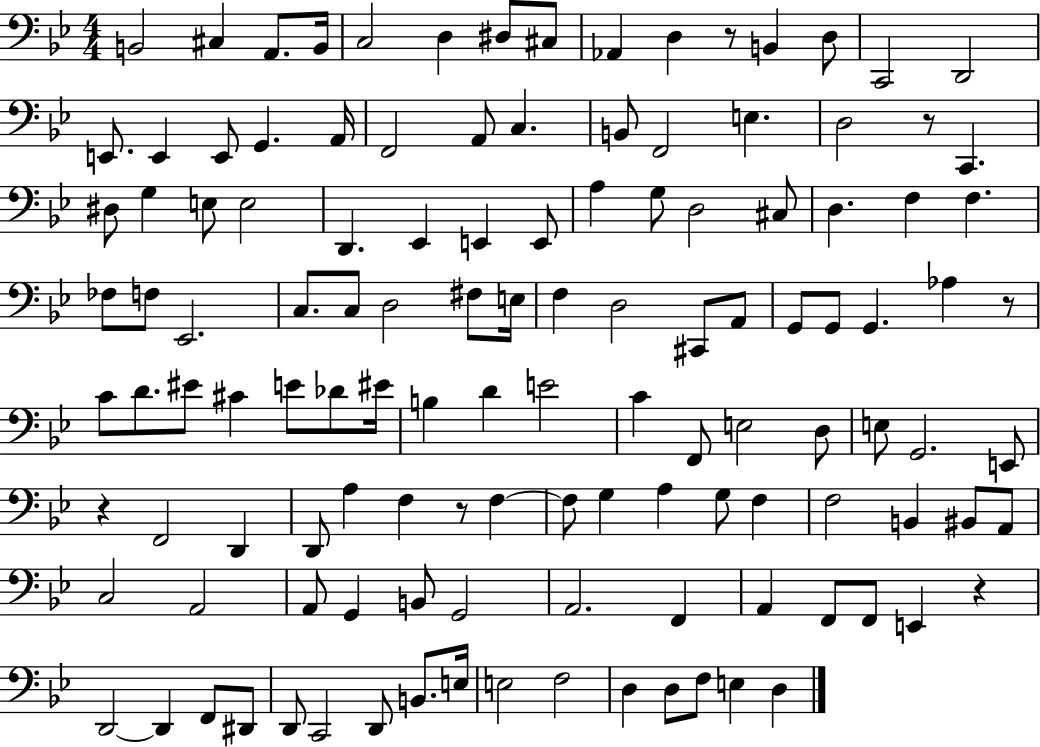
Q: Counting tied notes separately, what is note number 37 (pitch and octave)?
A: G3